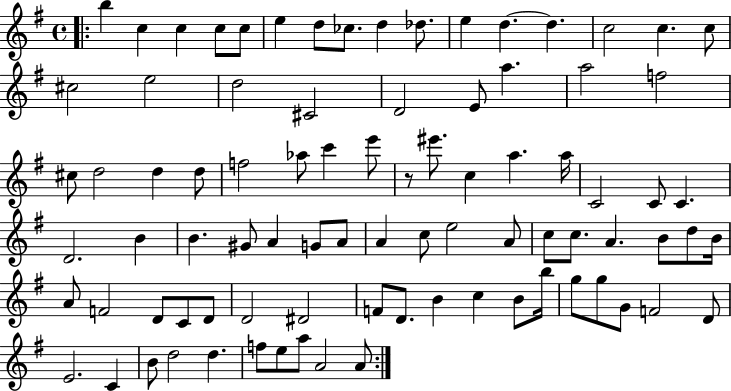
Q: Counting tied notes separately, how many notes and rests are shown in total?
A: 86